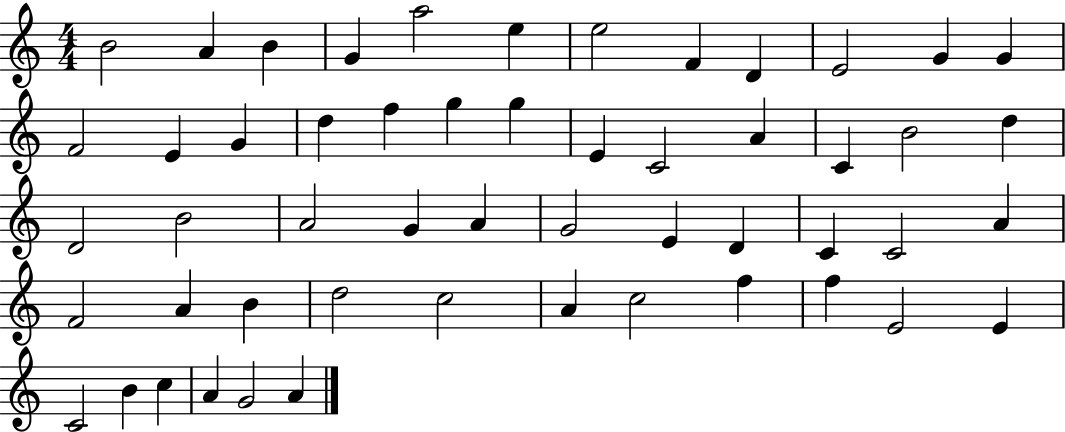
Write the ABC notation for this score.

X:1
T:
M:4/4
L:1/8
K:C
B4 A2 B2 | G2 a4 e2 | e4 F2 D2 | E4 G2 G2 |
F4 E2 G2 | d2 f2 g2 g2 | E2 C4 A2 | C2 B4 d2 |
D4 B4 | A4 G2 A2 | G4 E2 D2 | C2 C4 A2 |
F4 A2 B2 | d4 c4 | A2 c4 f2 | f2 E4 E2 |
C4 B2 c2 | A2 G4 A2 |]